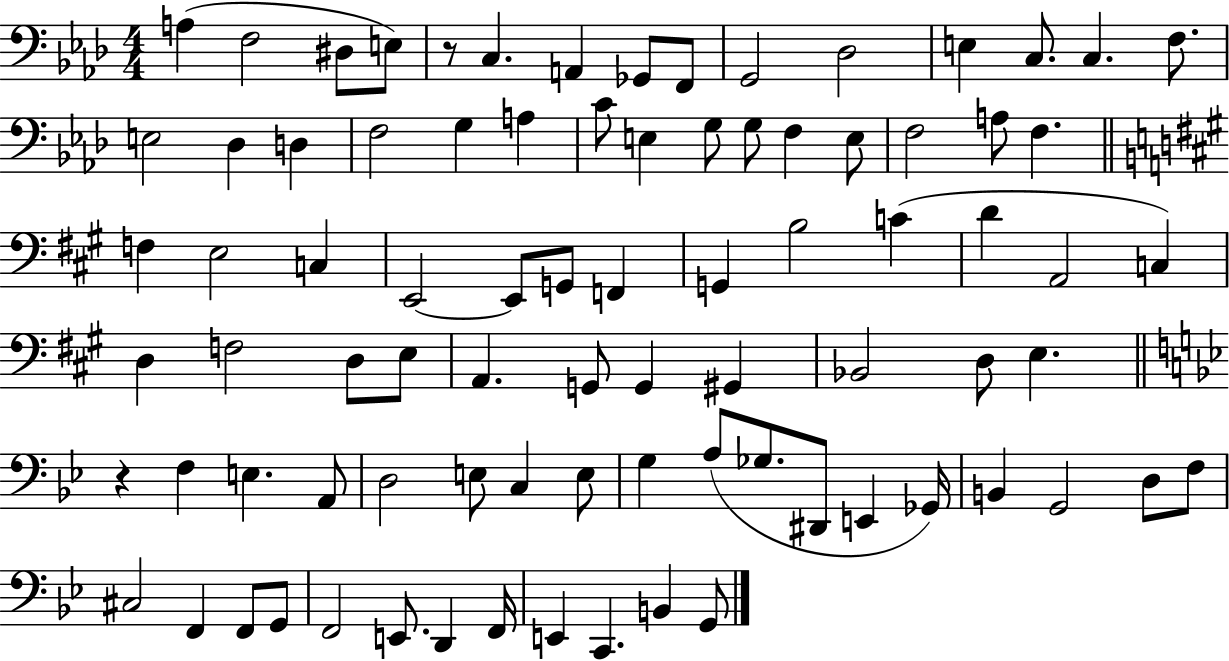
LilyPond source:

{
  \clef bass
  \numericTimeSignature
  \time 4/4
  \key aes \major
  a4( f2 dis8 e8) | r8 c4. a,4 ges,8 f,8 | g,2 des2 | e4 c8. c4. f8. | \break e2 des4 d4 | f2 g4 a4 | c'8 e4 g8 g8 f4 e8 | f2 a8 f4. | \break \bar "||" \break \key a \major f4 e2 c4 | e,2~ e,8 g,8 f,4 | g,4 b2 c'4( | d'4 a,2 c4) | \break d4 f2 d8 e8 | a,4. g,8 g,4 gis,4 | bes,2 d8 e4. | \bar "||" \break \key bes \major r4 f4 e4. a,8 | d2 e8 c4 e8 | g4 a8( ges8. dis,8 e,4 ges,16) | b,4 g,2 d8 f8 | \break cis2 f,4 f,8 g,8 | f,2 e,8. d,4 f,16 | e,4 c,4. b,4 g,8 | \bar "|."
}